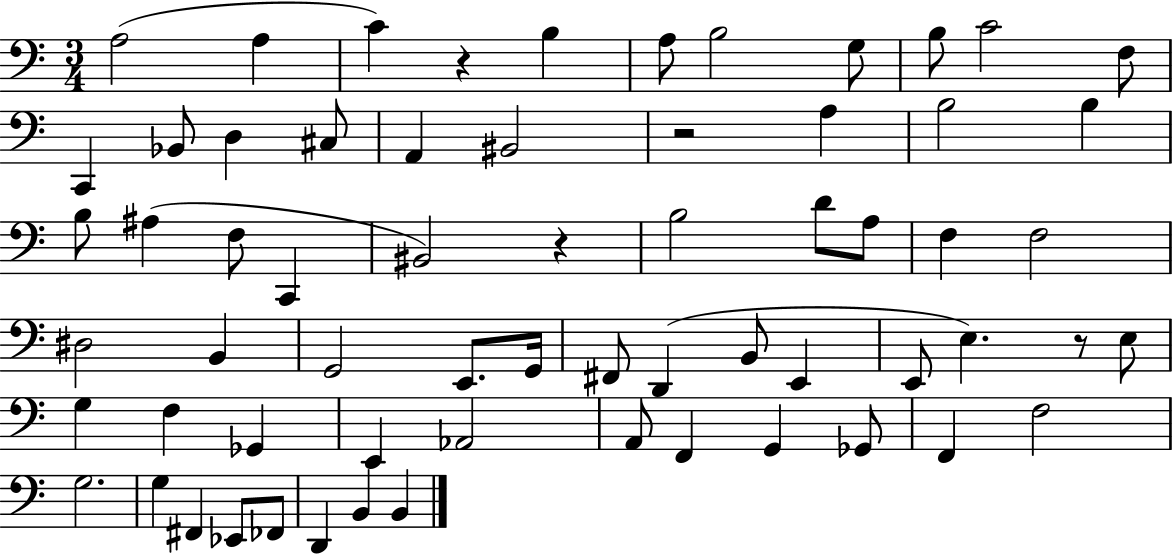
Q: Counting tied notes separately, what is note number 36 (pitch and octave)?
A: D2